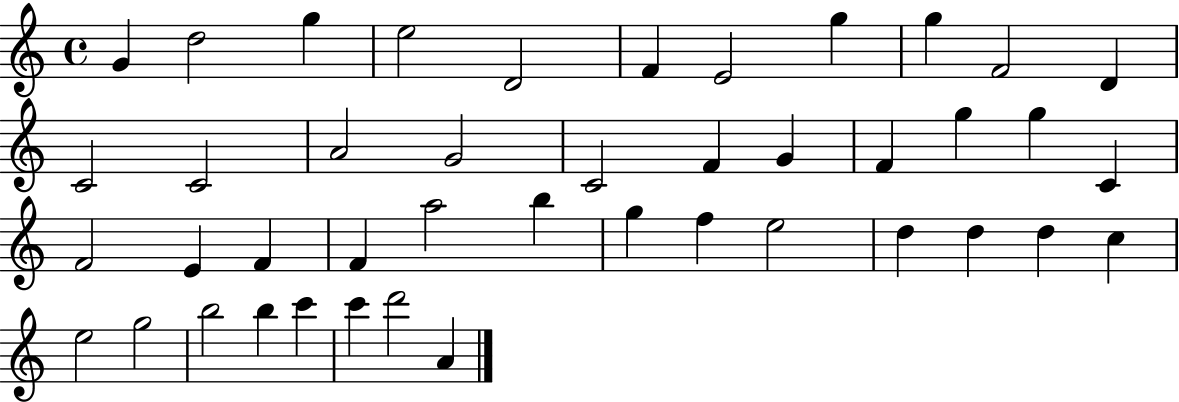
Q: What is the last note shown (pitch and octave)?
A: A4